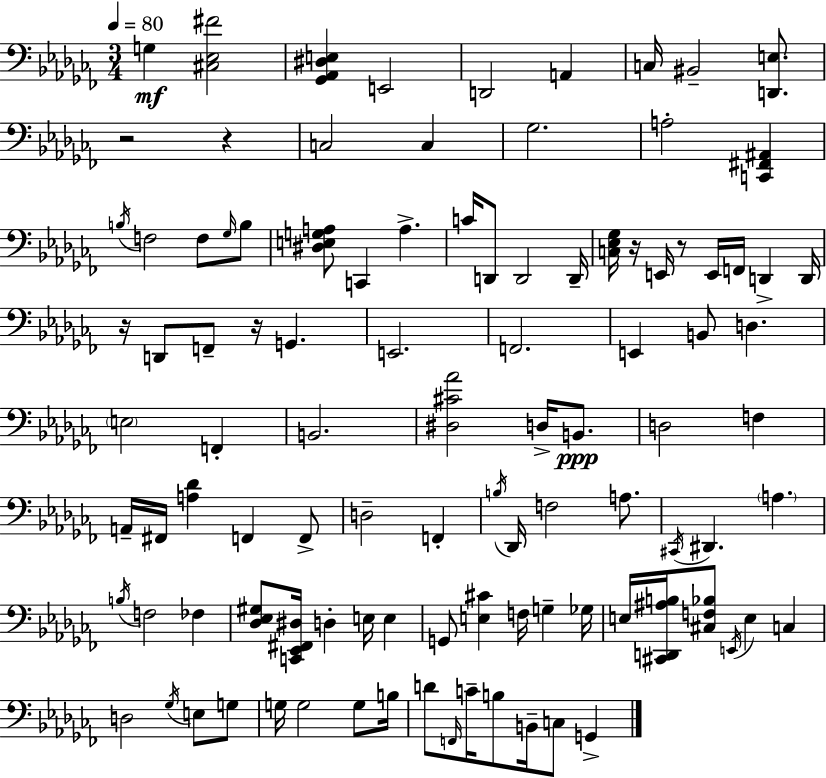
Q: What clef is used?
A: bass